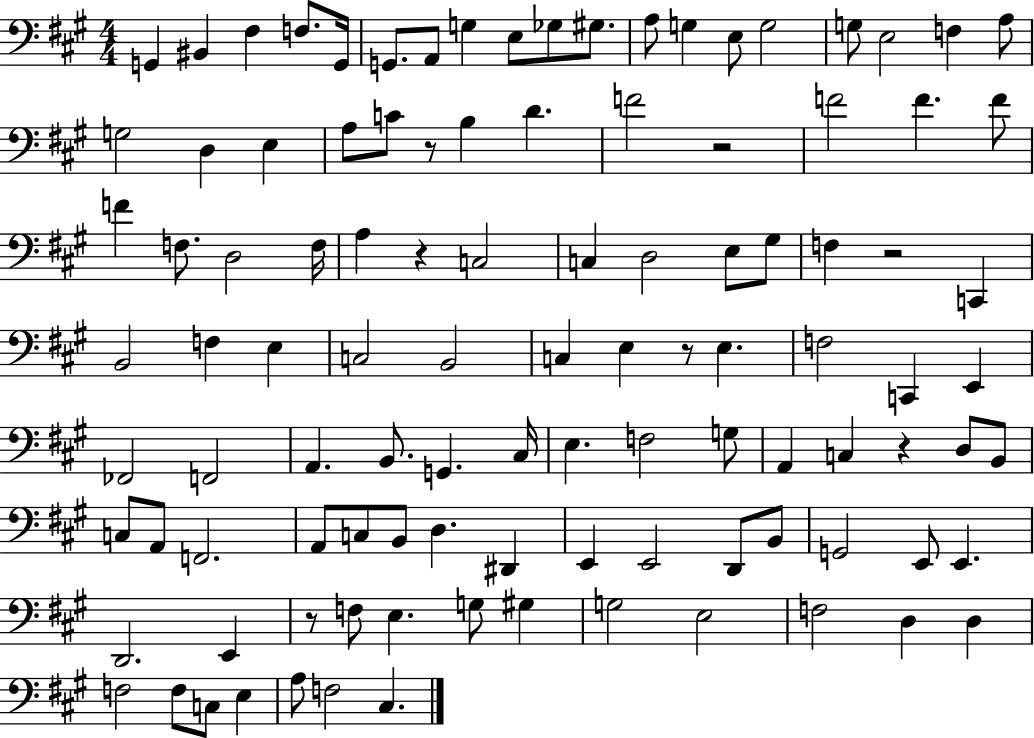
{
  \clef bass
  \numericTimeSignature
  \time 4/4
  \key a \major
  g,4 bis,4 fis4 f8. g,16 | g,8. a,8 g4 e8 ges8 gis8. | a8 g4 e8 g2 | g8 e2 f4 a8 | \break g2 d4 e4 | a8 c'8 r8 b4 d'4. | f'2 r2 | f'2 f'4. f'8 | \break f'4 f8. d2 f16 | a4 r4 c2 | c4 d2 e8 gis8 | f4 r2 c,4 | \break b,2 f4 e4 | c2 b,2 | c4 e4 r8 e4. | f2 c,4 e,4 | \break fes,2 f,2 | a,4. b,8. g,4. cis16 | e4. f2 g8 | a,4 c4 r4 d8 b,8 | \break c8 a,8 f,2. | a,8 c8 b,8 d4. dis,4 | e,4 e,2 d,8 b,8 | g,2 e,8 e,4. | \break d,2. e,4 | r8 f8 e4. g8 gis4 | g2 e2 | f2 d4 d4 | \break f2 f8 c8 e4 | a8 f2 cis4. | \bar "|."
}